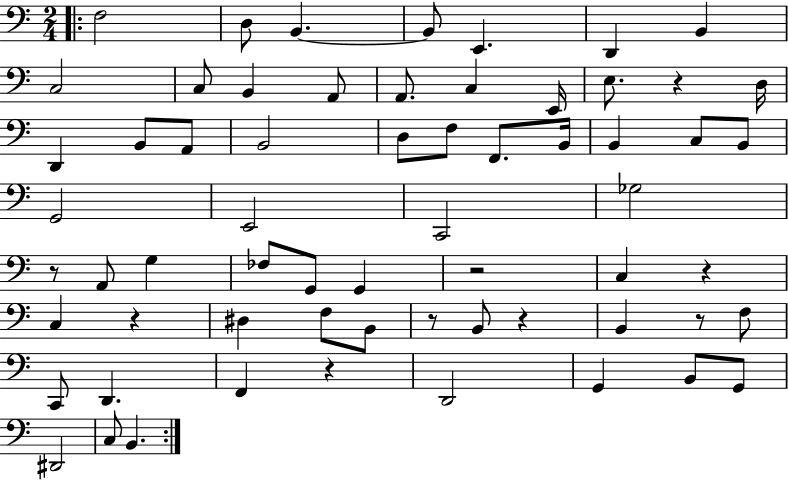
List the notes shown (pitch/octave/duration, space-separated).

F3/h D3/e B2/q. B2/e E2/q. D2/q B2/q C3/h C3/e B2/q A2/e A2/e. C3/q E2/s E3/e. R/q D3/s D2/q B2/e A2/e B2/h D3/e F3/e F2/e. B2/s B2/q C3/e B2/e G2/h E2/h C2/h Gb3/h R/e A2/e G3/q Fb3/e G2/e G2/q R/h C3/q R/q C3/q R/q D#3/q F3/e B2/e R/e B2/e R/q B2/q R/e F3/e C2/e D2/q. F2/q R/q D2/h G2/q B2/e G2/e D#2/h C3/e B2/q.